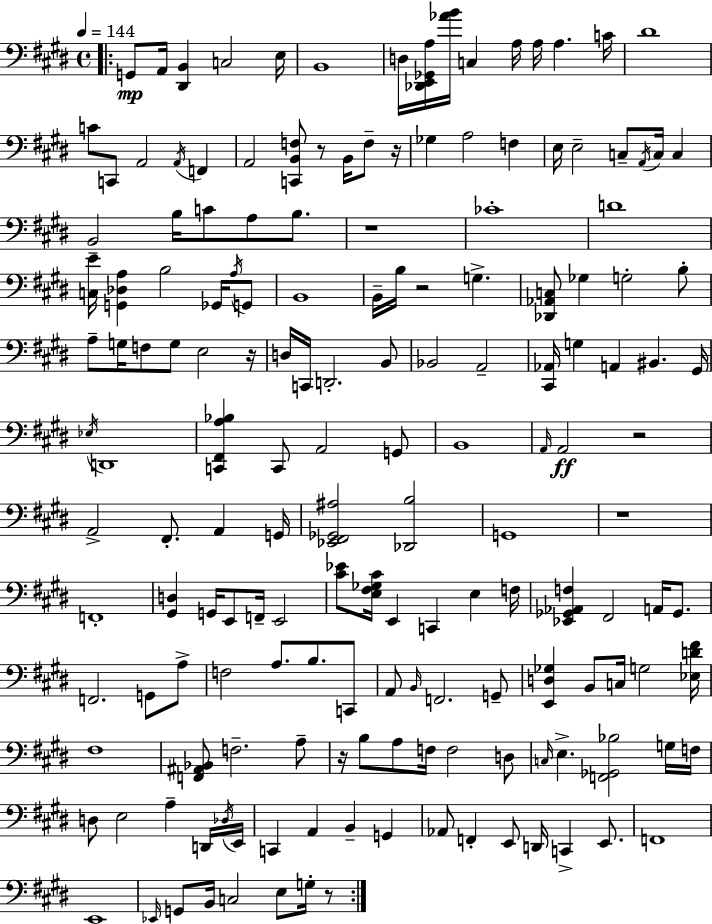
G2/e A2/s [D#2,B2]/q C3/h E3/s B2/w D3/s [Db2,E2,Gb2,A3]/s [Ab4,B4]/s C3/q A3/s A3/s A3/q. C4/s D#4/w C4/e C2/e A2/h {A2/s} F2/q A2/h [C2,B2,F3]/e R/e B2/s F3/e R/s Gb3/q A3/h F3/q E3/s E3/h C3/e {A2/s} C3/s C3/q B2/h B3/s C4/e A3/e B3/e. R/w Cb4/w D4/w [C3,E4]/s [G2,Db3,A3]/q B3/h Gb2/s {A3/s} G2/e B2/w B2/s B3/s R/h G3/q. [Db2,Ab2,C3]/e Gb3/q G3/h B3/e A3/e G3/s F3/e G3/e E3/h R/s D3/s C2/s D2/h. B2/e Bb2/h A2/h [C#2,Ab2]/s G3/q A2/q B#2/q. G#2/s {Eb3/s} D2/w [C2,F#2,A3,Bb3]/q C2/e A2/h G2/e B2/w {A2/s} A2/h R/h A2/h F#2/e. A2/q G2/s [Eb2,F#2,Gb2,A#3]/h [Db2,B3]/h G2/w R/w F2/w [G#2,D3]/q G2/s E2/e F2/s E2/h [C#4,Eb4]/e [E3,F#3,Gb3,C#4]/s E2/q C2/q E3/q F3/s [Eb2,Gb2,Ab2,F3]/q F#2/h A2/s Gb2/e. F2/h. G2/e A3/e F3/h A3/e. B3/e. C2/e A2/e {B2/s} F2/h. G2/e [E2,D3,Gb3]/q B2/e C3/s G3/h [Eb3,D4,F#4]/s F#3/w [F2,A#2,Bb2]/e F3/h. A3/e R/s B3/e A3/e F3/s F3/h D3/e {C3/s} E3/q. [F2,Gb2,Bb3]/h G3/s F3/s D3/e E3/h A3/q D2/s {Db3/s} E2/s C2/q A2/q B2/q G2/q Ab2/e F2/q E2/e D2/s C2/q E2/e. F2/w E2/w {Eb2/s} G2/e B2/s C3/h E3/e G3/s R/e